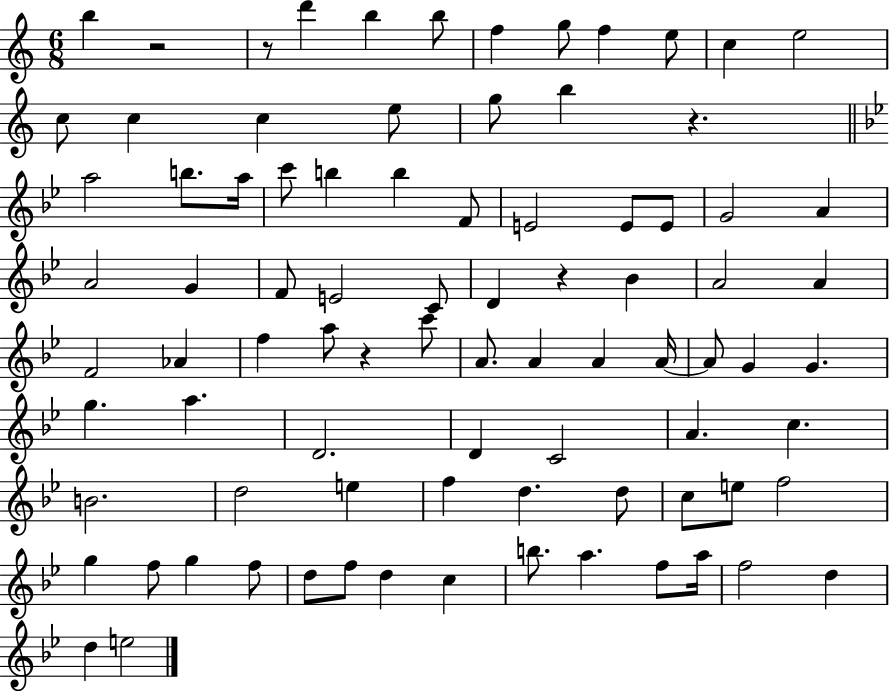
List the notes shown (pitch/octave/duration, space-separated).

B5/q R/h R/e D6/q B5/q B5/e F5/q G5/e F5/q E5/e C5/q E5/h C5/e C5/q C5/q E5/e G5/e B5/q R/q. A5/h B5/e. A5/s C6/e B5/q B5/q F4/e E4/h E4/e E4/e G4/h A4/q A4/h G4/q F4/e E4/h C4/e D4/q R/q Bb4/q A4/h A4/q F4/h Ab4/q F5/q A5/e R/q C6/e A4/e. A4/q A4/q A4/s A4/e G4/q G4/q. G5/q. A5/q. D4/h. D4/q C4/h A4/q. C5/q. B4/h. D5/h E5/q F5/q D5/q. D5/e C5/e E5/e F5/h G5/q F5/e G5/q F5/e D5/e F5/e D5/q C5/q B5/e. A5/q. F5/e A5/s F5/h D5/q D5/q E5/h